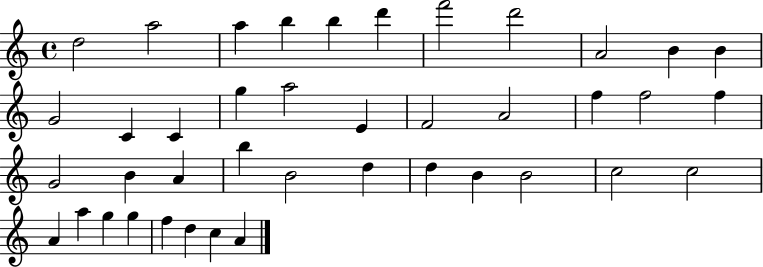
X:1
T:
M:C
L:1/8
K:C
d4 a4 | a2 b2 b2 d'2 | f'4 d'4 | A4 B2 B2 |
G4 C2 C2 | g2 a4 E2 | F4 A4 | f2 f4 f2 |
G4 B2 A2 | b2 B4 d2 | d2 B2 B4 | c4 c4 |
A2 a2 g2 g2 | f2 d2 c2 A2 |]